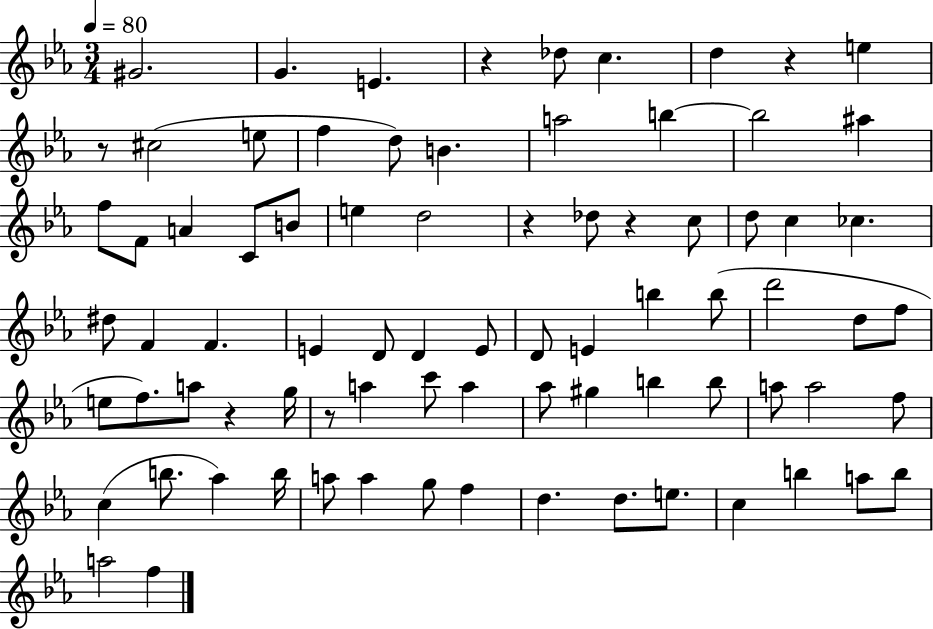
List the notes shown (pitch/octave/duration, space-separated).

G#4/h. G4/q. E4/q. R/q Db5/e C5/q. D5/q R/q E5/q R/e C#5/h E5/e F5/q D5/e B4/q. A5/h B5/q B5/h A#5/q F5/e F4/e A4/q C4/e B4/e E5/q D5/h R/q Db5/e R/q C5/e D5/e C5/q Cb5/q. D#5/e F4/q F4/q. E4/q D4/e D4/q E4/e D4/e E4/q B5/q B5/e D6/h D5/e F5/e E5/e F5/e. A5/e R/q G5/s R/e A5/q C6/e A5/q Ab5/e G#5/q B5/q B5/e A5/e A5/h F5/e C5/q B5/e. Ab5/q B5/s A5/e A5/q G5/e F5/q D5/q. D5/e. E5/e. C5/q B5/q A5/e B5/e A5/h F5/q